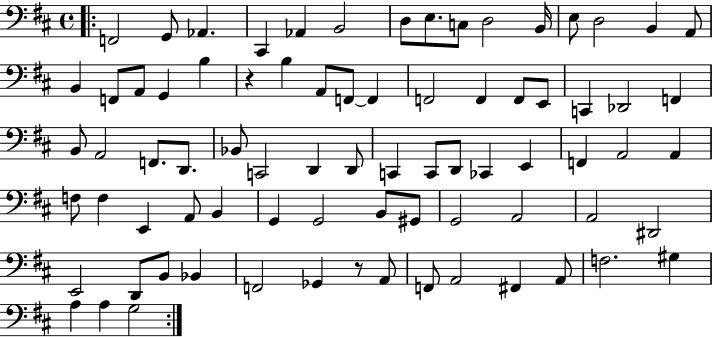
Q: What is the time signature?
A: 4/4